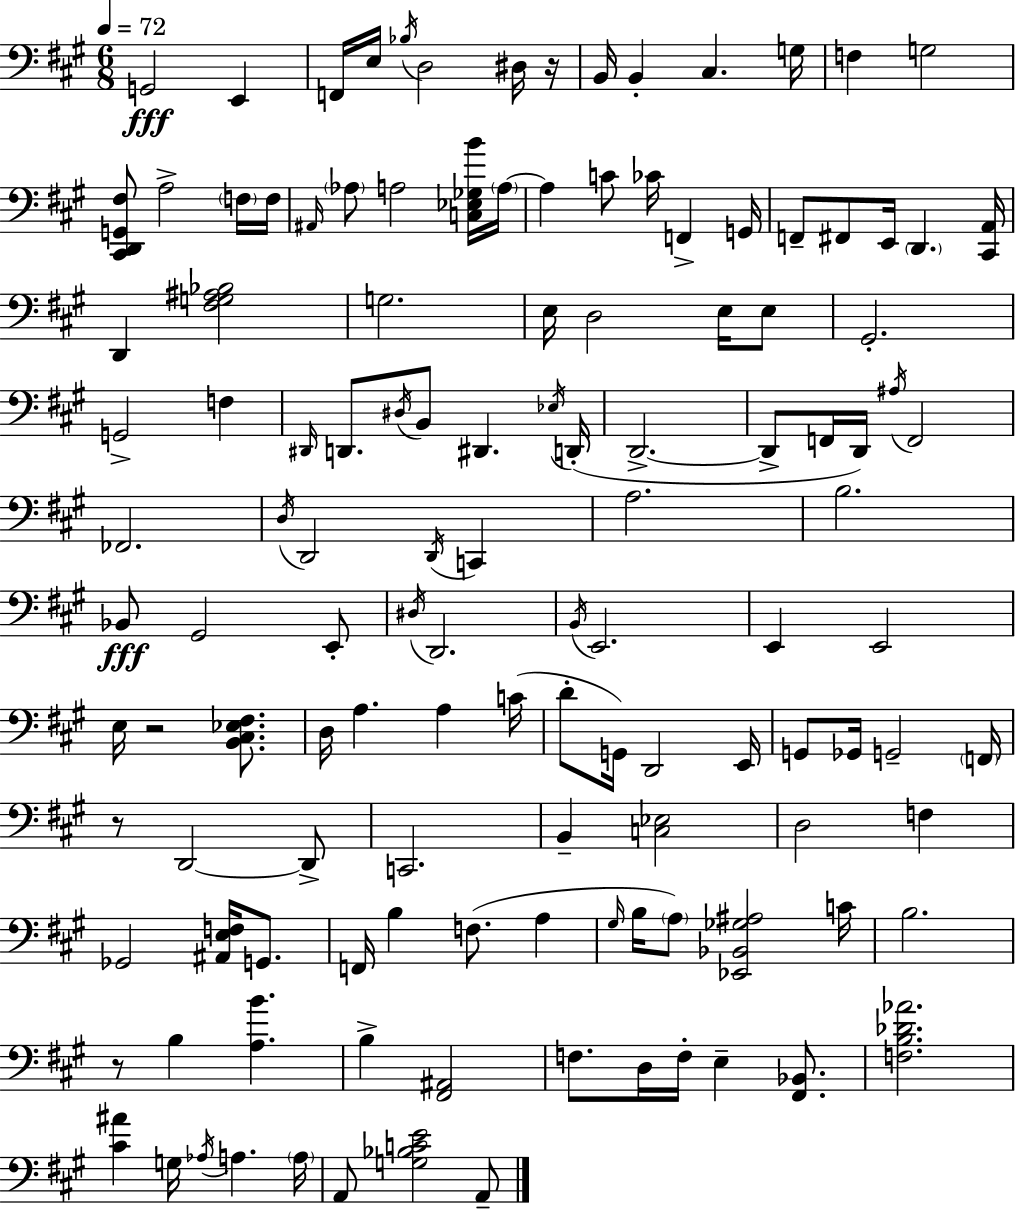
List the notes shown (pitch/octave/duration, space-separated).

G2/h E2/q F2/s E3/s {Bb3/s} D3/h D#3/s R/s B2/s B2/q C#3/q. G3/s F3/q G3/h [C#2,D2,G2,F#3]/e A3/h F3/s F3/s {A#2/s} Ab3/e A3/h [C3,Eb3,Gb3,B4]/s A3/s A3/q C4/e Cb4/s F2/q G2/s F2/e F#2/e E2/s D2/q. [C#2,A2]/s D2/q [F#3,G3,A#3,Bb3]/h G3/h. E3/s D3/h E3/s E3/e G#2/h. G2/h F3/q {D#2/s} D2/e. {D#3/s} B2/e D#2/q. {Eb3/s} D2/s D2/h. D2/e F2/s D2/s {A#3/s} F2/h Fb2/h. {D3/s} D2/h {D2/s} C2/q A3/h. B3/h. Bb2/e G#2/h E2/e {D#3/s} D2/h. {B2/s} E2/h. E2/q E2/h E3/s R/h [B2,C#3,Eb3,F#3]/e. D3/s A3/q. A3/q C4/s D4/e G2/s D2/h E2/s G2/e Gb2/s G2/h F2/s R/e D2/h D2/e C2/h. B2/q [C3,Eb3]/h D3/h F3/q Gb2/h [A#2,E3,F3]/s G2/e. F2/s B3/q F3/e. A3/q {G#3/s} B3/s A3/e [Eb2,Bb2,Gb3,A#3]/h C4/s B3/h. R/e B3/q [A3,B4]/q. B3/q [F#2,A#2]/h F3/e. D3/s F3/s E3/q [F#2,Bb2]/e. [F3,B3,Db4,Ab4]/h. [C#4,A#4]/q G3/s {Ab3/s} A3/q. A3/s A2/e [G3,Bb3,C4,E4]/h A2/e